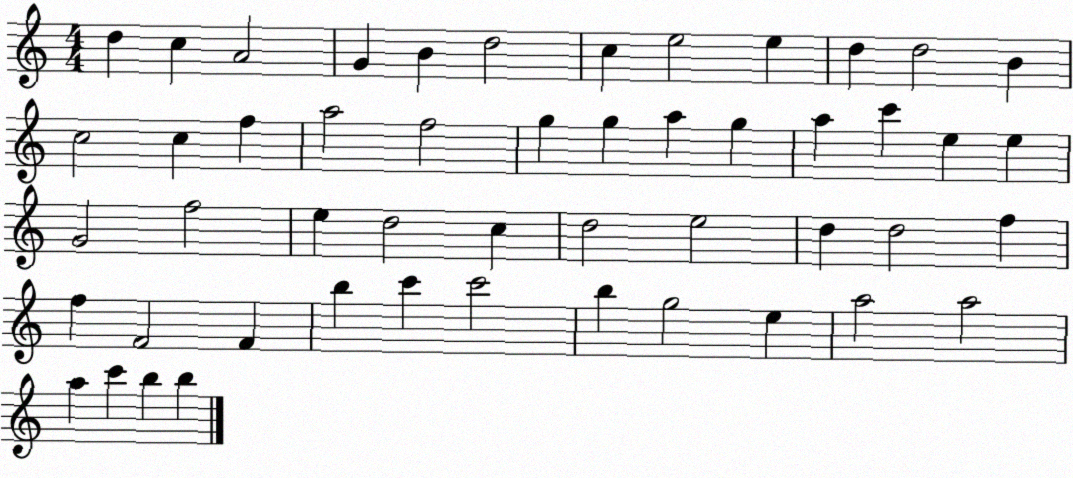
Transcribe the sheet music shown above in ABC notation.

X:1
T:
M:4/4
L:1/8
K:C
d2 c2 A4 | G2 B2 d4 | c2 e4 e2 | d2 d4 B2 |
c4 c2 f2 | a4 f4 | g2 g2 a2 g2 | a2 c'2 e2 e2 |
G4 f4 | e2 d4 c2 | d4 e4 | d2 d4 f2 |
f2 F4 F2 | b2 c'2 c'4 | b2 g4 e2 | a4 a4 |
a2 c'2 b2 b2 |]